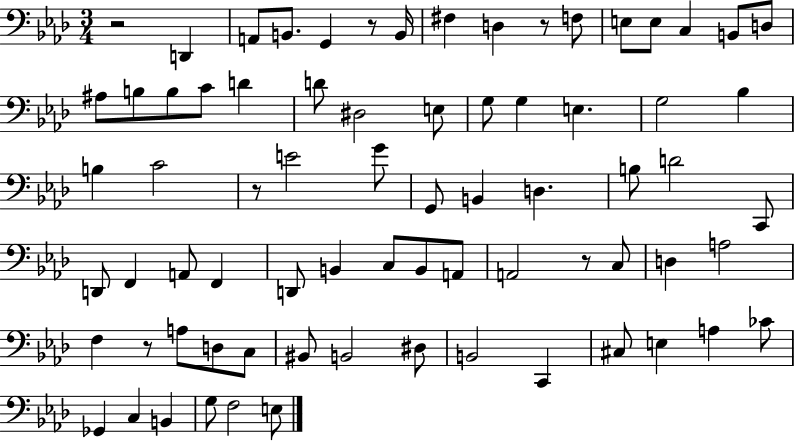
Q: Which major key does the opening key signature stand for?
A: Ab major